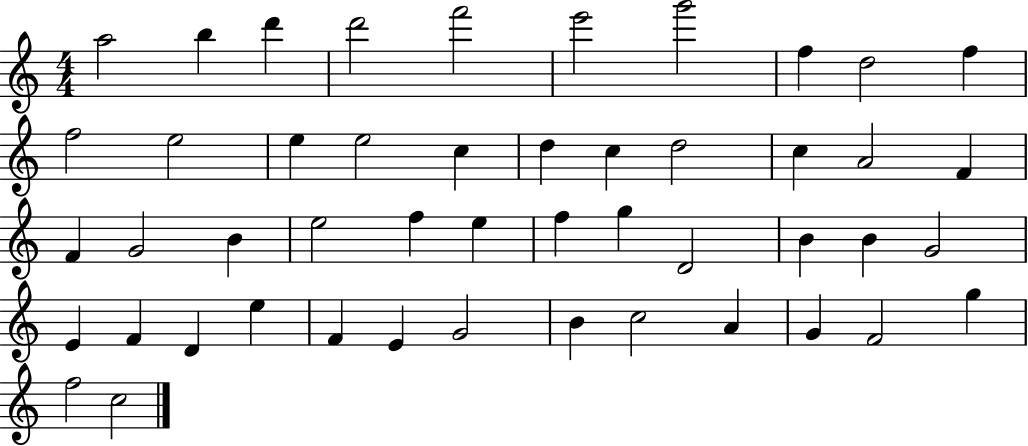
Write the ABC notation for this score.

X:1
T:
M:4/4
L:1/8
K:C
a4 b2 d'2 | d'4 f'4 | e'4 g'4 | f2 d4 f2 |
f4 e4 | e2 e4 c2 | d2 c2 d4 | c2 A4 F2 |
F2 G4 B2 | e4 f2 e2 | f2 g2 D4 | B2 B2 G4 |
E2 F2 D2 e2 | F2 E2 G4 | B2 c4 A2 | G2 F4 g2 |
f4 c4 |]